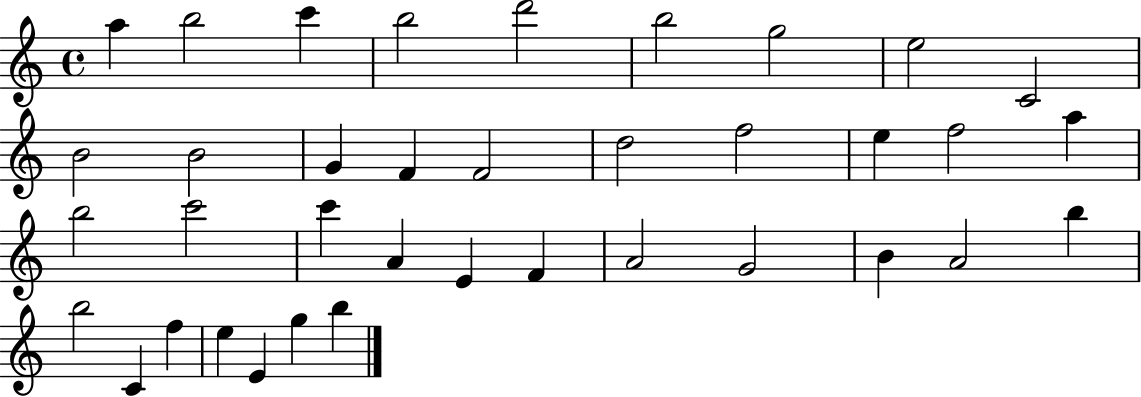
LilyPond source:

{
  \clef treble
  \time 4/4
  \defaultTimeSignature
  \key c \major
  a''4 b''2 c'''4 | b''2 d'''2 | b''2 g''2 | e''2 c'2 | \break b'2 b'2 | g'4 f'4 f'2 | d''2 f''2 | e''4 f''2 a''4 | \break b''2 c'''2 | c'''4 a'4 e'4 f'4 | a'2 g'2 | b'4 a'2 b''4 | \break b''2 c'4 f''4 | e''4 e'4 g''4 b''4 | \bar "|."
}